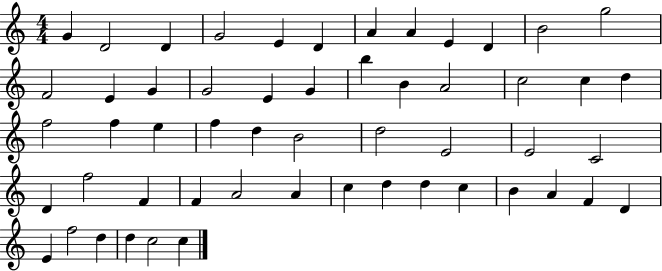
{
  \clef treble
  \numericTimeSignature
  \time 4/4
  \key c \major
  g'4 d'2 d'4 | g'2 e'4 d'4 | a'4 a'4 e'4 d'4 | b'2 g''2 | \break f'2 e'4 g'4 | g'2 e'4 g'4 | b''4 b'4 a'2 | c''2 c''4 d''4 | \break f''2 f''4 e''4 | f''4 d''4 b'2 | d''2 e'2 | e'2 c'2 | \break d'4 f''2 f'4 | f'4 a'2 a'4 | c''4 d''4 d''4 c''4 | b'4 a'4 f'4 d'4 | \break e'4 f''2 d''4 | d''4 c''2 c''4 | \bar "|."
}